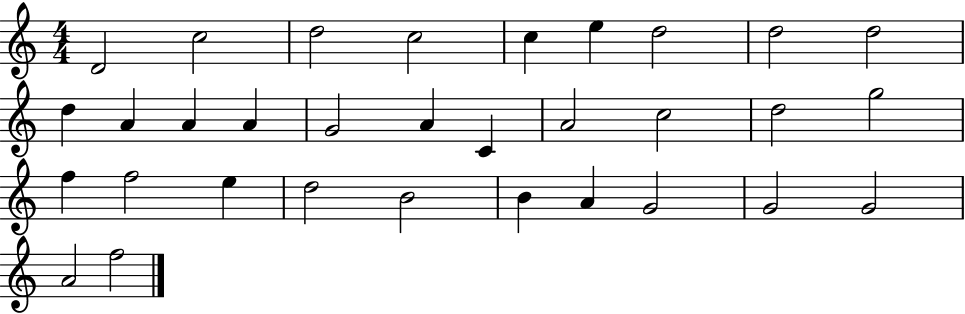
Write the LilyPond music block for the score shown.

{
  \clef treble
  \numericTimeSignature
  \time 4/4
  \key c \major
  d'2 c''2 | d''2 c''2 | c''4 e''4 d''2 | d''2 d''2 | \break d''4 a'4 a'4 a'4 | g'2 a'4 c'4 | a'2 c''2 | d''2 g''2 | \break f''4 f''2 e''4 | d''2 b'2 | b'4 a'4 g'2 | g'2 g'2 | \break a'2 f''2 | \bar "|."
}